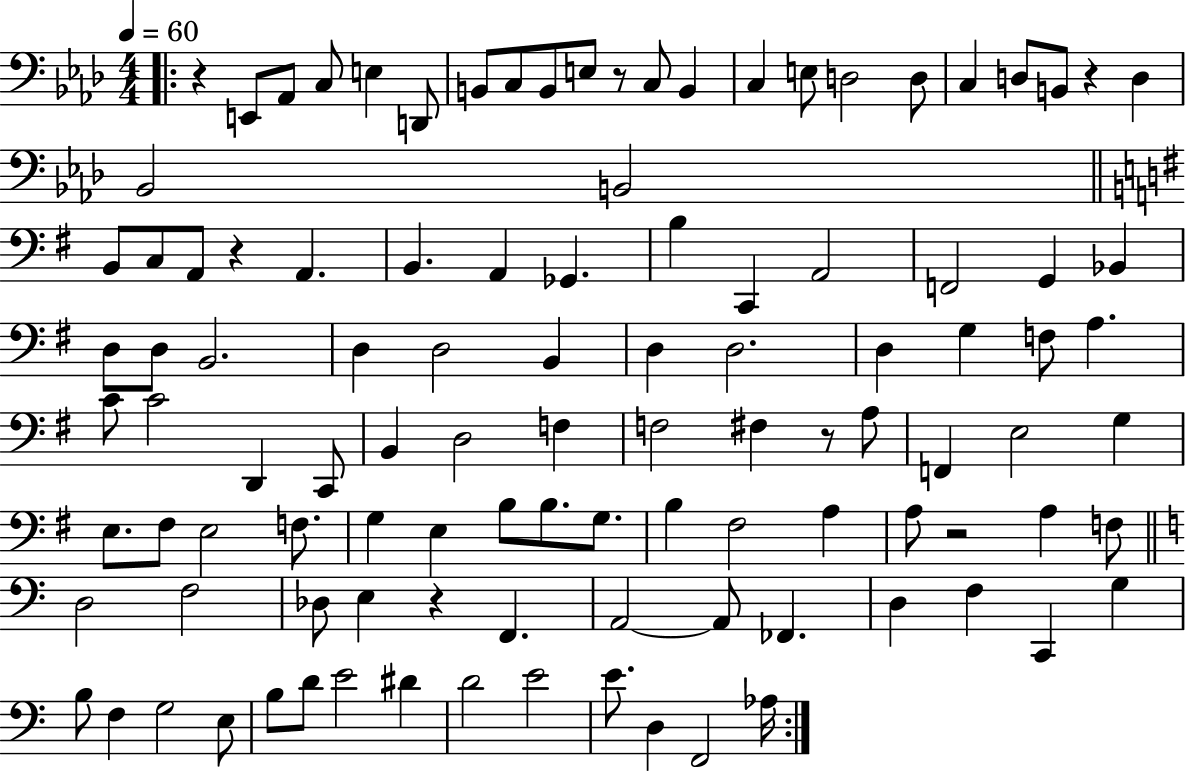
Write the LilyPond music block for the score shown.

{
  \clef bass
  \numericTimeSignature
  \time 4/4
  \key aes \major
  \tempo 4 = 60
  \repeat volta 2 { \bar ".|:" r4 e,8 aes,8 c8 e4 d,8 | b,8 c8 b,8 e8 r8 c8 b,4 | c4 e8 d2 d8 | c4 d8 b,8 r4 d4 | \break bes,2 b,2 | \bar "||" \break \key e \minor b,8 c8 a,8 r4 a,4. | b,4. a,4 ges,4. | b4 c,4 a,2 | f,2 g,4 bes,4 | \break d8 d8 b,2. | d4 d2 b,4 | d4 d2. | d4 g4 f8 a4. | \break c'8 c'2 d,4 c,8 | b,4 d2 f4 | f2 fis4 r8 a8 | f,4 e2 g4 | \break e8. fis8 e2 f8. | g4 e4 b8 b8. g8. | b4 fis2 a4 | a8 r2 a4 f8 | \break \bar "||" \break \key a \minor d2 f2 | des8 e4 r4 f,4. | a,2~ a,8 fes,4. | d4 f4 c,4 g4 | \break b8 f4 g2 e8 | b8 d'8 e'2 dis'4 | d'2 e'2 | e'8. d4 f,2 aes16 | \break }
}